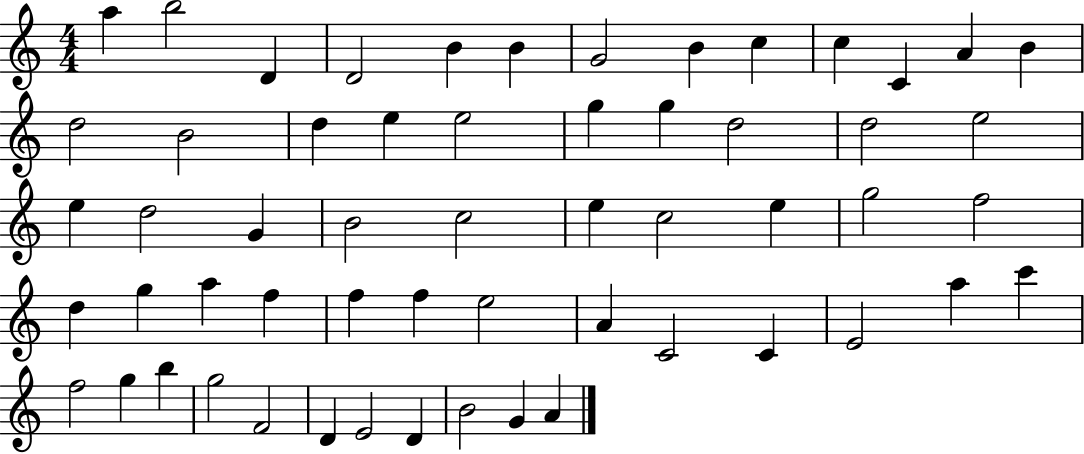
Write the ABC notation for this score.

X:1
T:
M:4/4
L:1/8
K:C
a2 b4 D2 | D4 B2 B2 | G4 B2 c2 | c2 C2 A2 B2 |
d4 B4 | d2 e2 e4 | g2 g2 d4 | d4 e4 |
e2 d4 G2 | B4 c4 | e2 c4 e2 | g4 f4 |
d2 g2 a2 f2 | f2 f2 e4 | A2 C4 C2 | E4 a2 c'2 |
f4 g2 b2 | g4 F4 | D2 E4 D2 | B4 G2 A2 |]